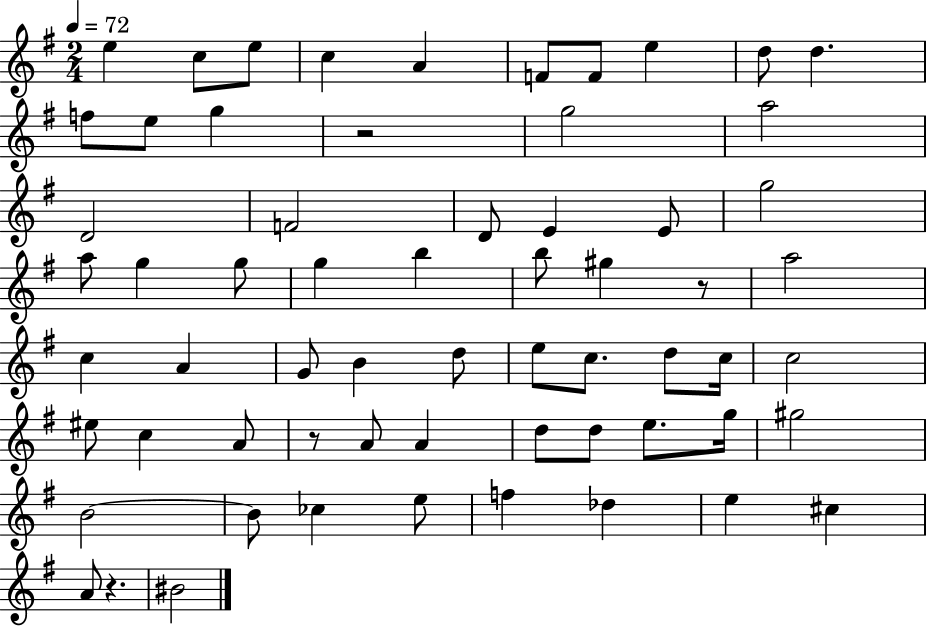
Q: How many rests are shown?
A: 4